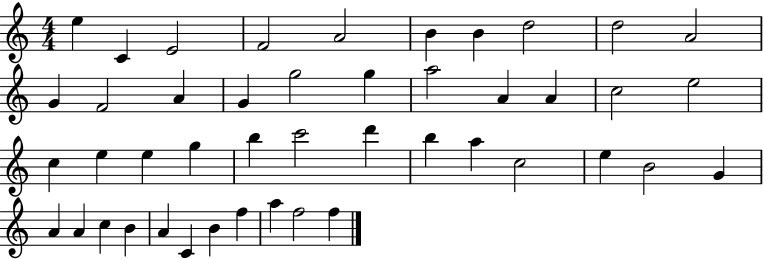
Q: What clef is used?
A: treble